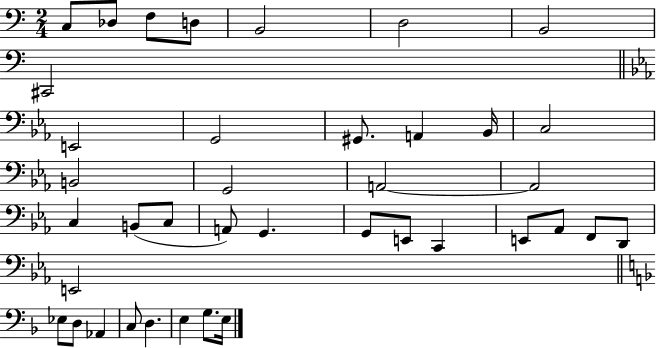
C3/e Db3/e F3/e D3/e B2/h D3/h B2/h C#2/h E2/h G2/h G#2/e. A2/q Bb2/s C3/h B2/h G2/h A2/h A2/h C3/q B2/e C3/e A2/e G2/q. G2/e E2/e C2/q E2/e Ab2/e F2/e D2/e E2/h Eb3/e D3/e Ab2/q C3/e D3/q. E3/q G3/e. E3/s